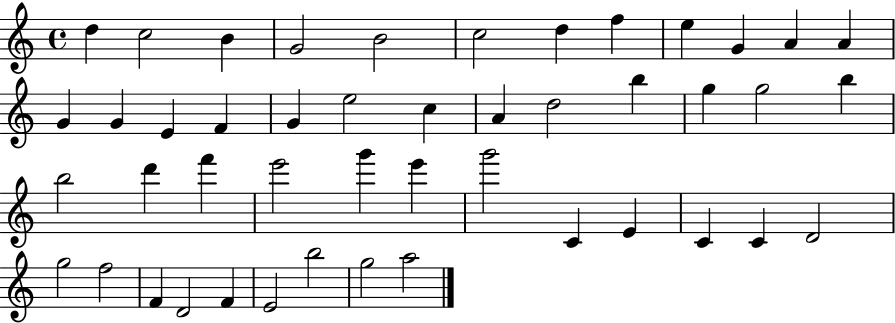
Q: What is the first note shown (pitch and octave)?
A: D5